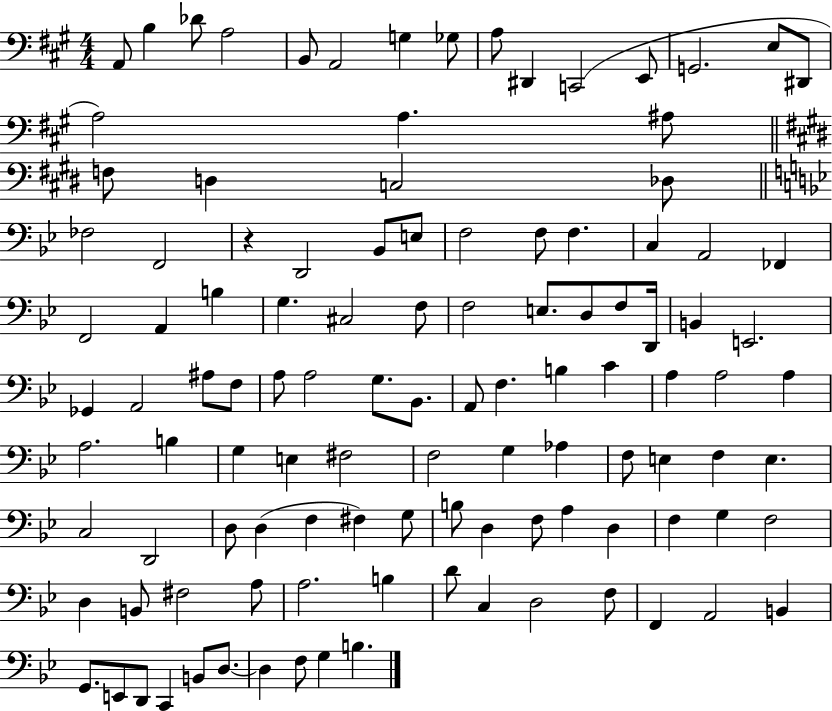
A2/e B3/q Db4/e A3/h B2/e A2/h G3/q Gb3/e A3/e D#2/q C2/h E2/e G2/h. E3/e D#2/e A3/h A3/q. A#3/e F3/e D3/q C3/h Db3/e Fb3/h F2/h R/q D2/h Bb2/e E3/e F3/h F3/e F3/q. C3/q A2/h Fb2/q F2/h A2/q B3/q G3/q. C#3/h F3/e F3/h E3/e. D3/e F3/e D2/s B2/q E2/h. Gb2/q A2/h A#3/e F3/e A3/e A3/h G3/e. Bb2/e. A2/e F3/q. B3/q C4/q A3/q A3/h A3/q A3/h. B3/q G3/q E3/q F#3/h F3/h G3/q Ab3/q F3/e E3/q F3/q E3/q. C3/h D2/h D3/e D3/q F3/q F#3/q G3/e B3/e D3/q F3/e A3/q D3/q F3/q G3/q F3/h D3/q B2/e F#3/h A3/e A3/h. B3/q D4/e C3/q D3/h F3/e F2/q A2/h B2/q G2/e. E2/e D2/e C2/q B2/e D3/e. D3/q F3/e G3/q B3/q.